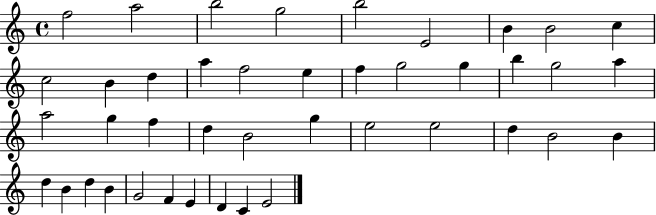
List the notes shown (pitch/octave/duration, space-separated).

F5/h A5/h B5/h G5/h B5/h E4/h B4/q B4/h C5/q C5/h B4/q D5/q A5/q F5/h E5/q F5/q G5/h G5/q B5/q G5/h A5/q A5/h G5/q F5/q D5/q B4/h G5/q E5/h E5/h D5/q B4/h B4/q D5/q B4/q D5/q B4/q G4/h F4/q E4/q D4/q C4/q E4/h